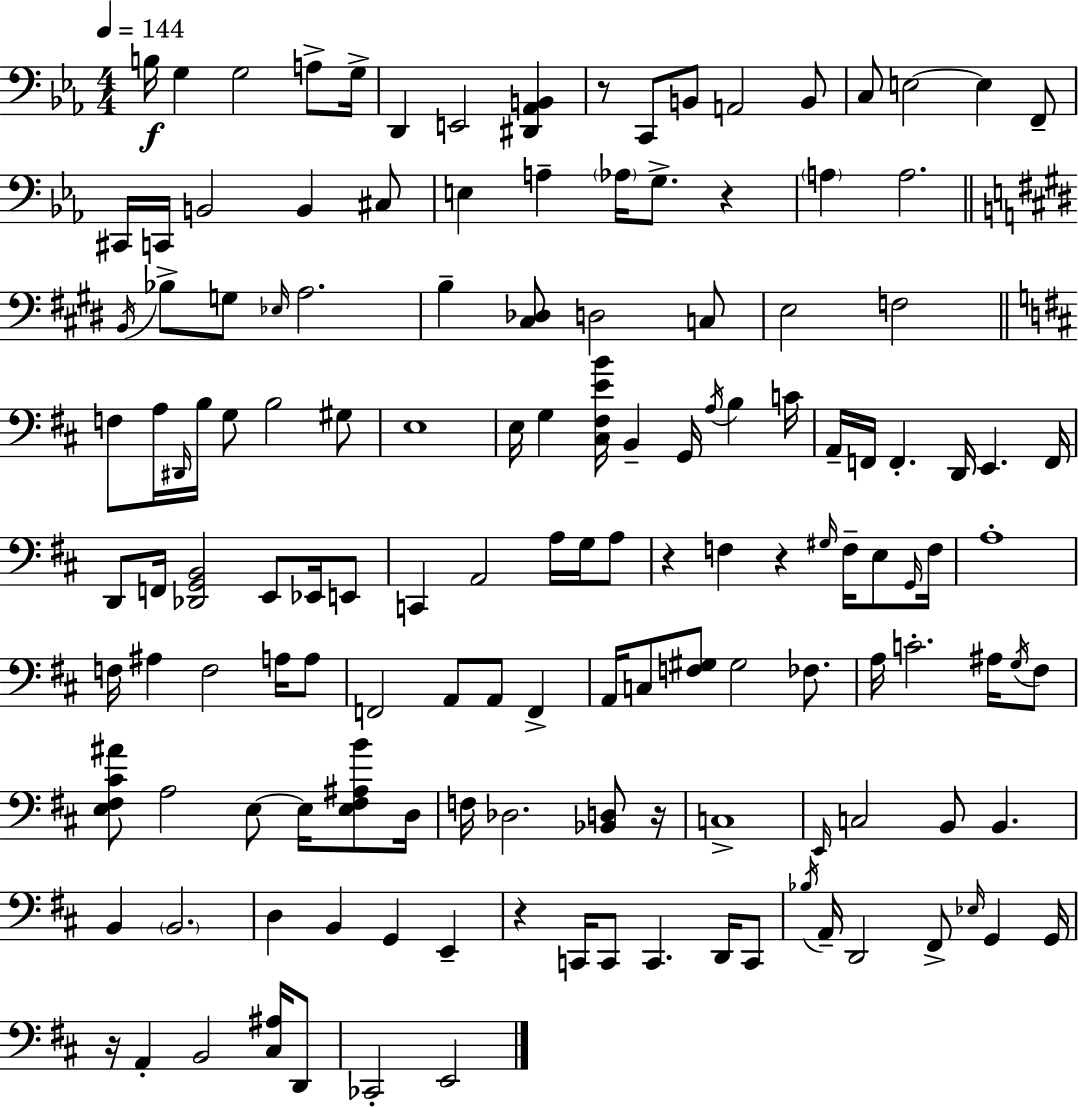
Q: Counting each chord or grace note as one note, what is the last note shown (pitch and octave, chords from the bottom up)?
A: E2